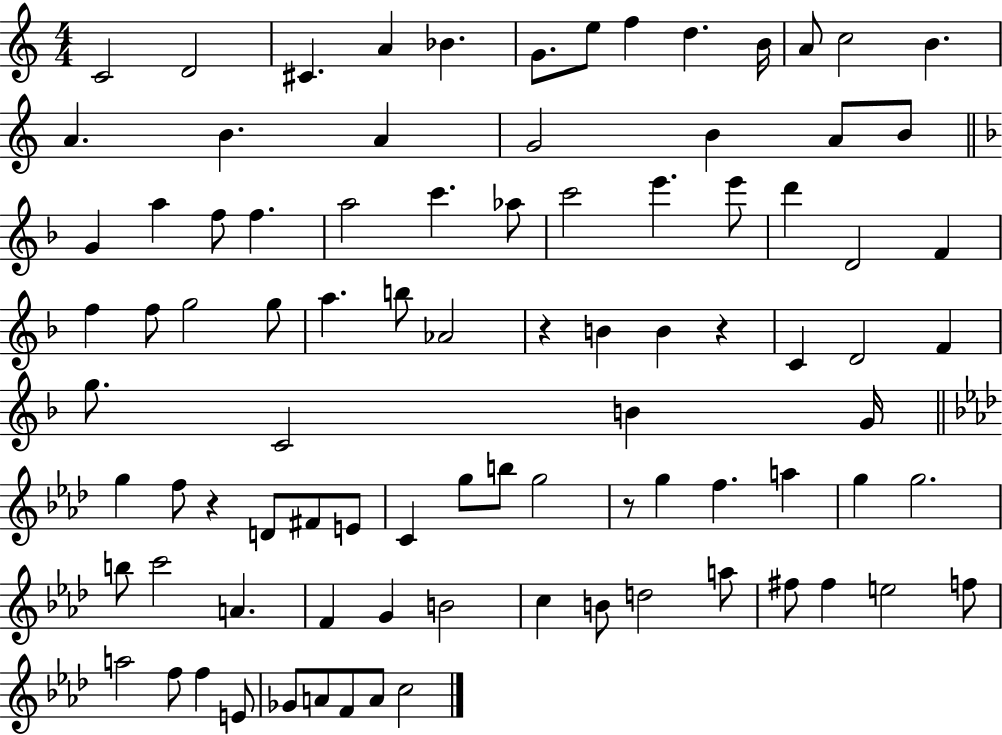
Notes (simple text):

C4/h D4/h C#4/q. A4/q Bb4/q. G4/e. E5/e F5/q D5/q. B4/s A4/e C5/h B4/q. A4/q. B4/q. A4/q G4/h B4/q A4/e B4/e G4/q A5/q F5/e F5/q. A5/h C6/q. Ab5/e C6/h E6/q. E6/e D6/q D4/h F4/q F5/q F5/e G5/h G5/e A5/q. B5/e Ab4/h R/q B4/q B4/q R/q C4/q D4/h F4/q G5/e. C4/h B4/q G4/s G5/q F5/e R/q D4/e F#4/e E4/e C4/q G5/e B5/e G5/h R/e G5/q F5/q. A5/q G5/q G5/h. B5/e C6/h A4/q. F4/q G4/q B4/h C5/q B4/e D5/h A5/e F#5/e F#5/q E5/h F5/e A5/h F5/e F5/q E4/e Gb4/e A4/e F4/e A4/e C5/h